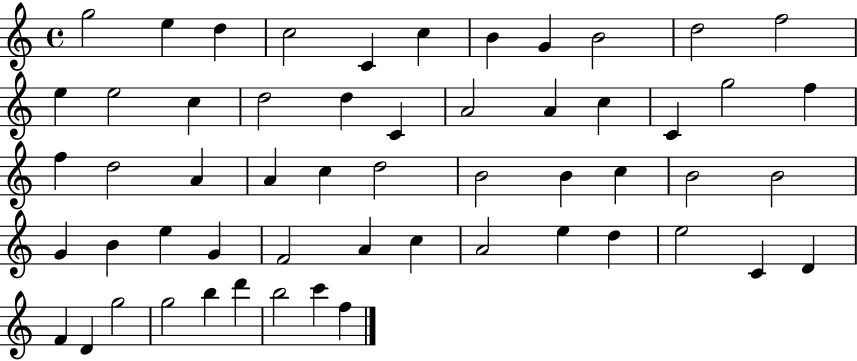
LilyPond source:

{
  \clef treble
  \time 4/4
  \defaultTimeSignature
  \key c \major
  g''2 e''4 d''4 | c''2 c'4 c''4 | b'4 g'4 b'2 | d''2 f''2 | \break e''4 e''2 c''4 | d''2 d''4 c'4 | a'2 a'4 c''4 | c'4 g''2 f''4 | \break f''4 d''2 a'4 | a'4 c''4 d''2 | b'2 b'4 c''4 | b'2 b'2 | \break g'4 b'4 e''4 g'4 | f'2 a'4 c''4 | a'2 e''4 d''4 | e''2 c'4 d'4 | \break f'4 d'4 g''2 | g''2 b''4 d'''4 | b''2 c'''4 f''4 | \bar "|."
}